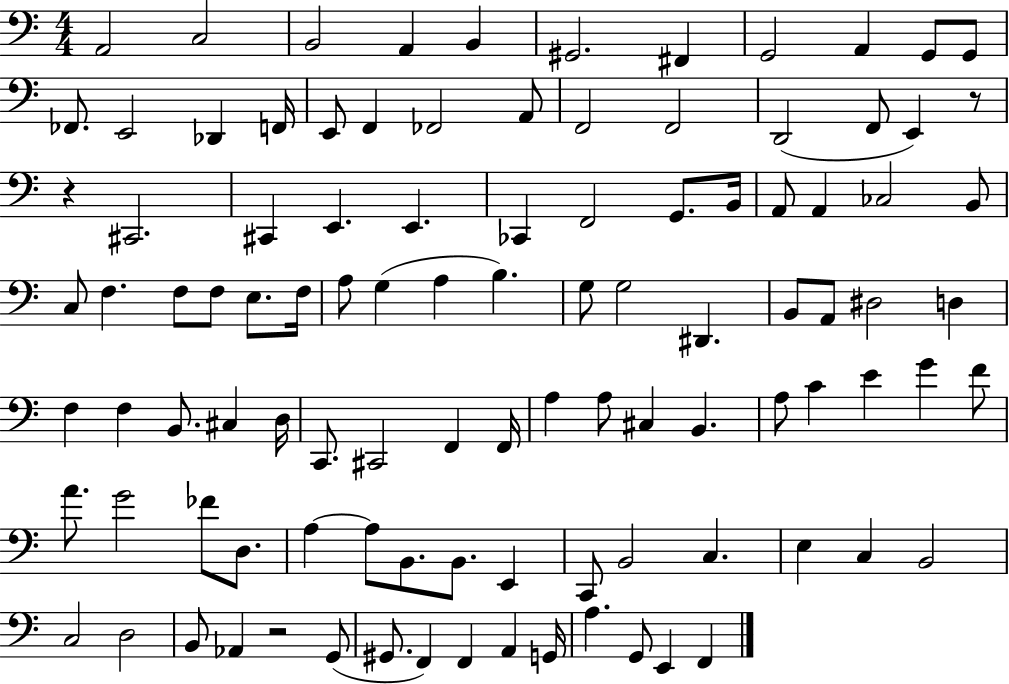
A2/h C3/h B2/h A2/q B2/q G#2/h. F#2/q G2/h A2/q G2/e G2/e Fb2/e. E2/h Db2/q F2/s E2/e F2/q Fb2/h A2/e F2/h F2/h D2/h F2/e E2/q R/e R/q C#2/h. C#2/q E2/q. E2/q. Cb2/q F2/h G2/e. B2/s A2/e A2/q Cb3/h B2/e C3/e F3/q. F3/e F3/e E3/e. F3/s A3/e G3/q A3/q B3/q. G3/e G3/h D#2/q. B2/e A2/e D#3/h D3/q F3/q F3/q B2/e. C#3/q D3/s C2/e. C#2/h F2/q F2/s A3/q A3/e C#3/q B2/q. A3/e C4/q E4/q G4/q F4/e A4/e. G4/h Fb4/e D3/e. A3/q A3/e B2/e. B2/e. E2/q C2/e B2/h C3/q. E3/q C3/q B2/h C3/h D3/h B2/e Ab2/q R/h G2/e G#2/e. F2/q F2/q A2/q G2/s A3/q. G2/e E2/q F2/q